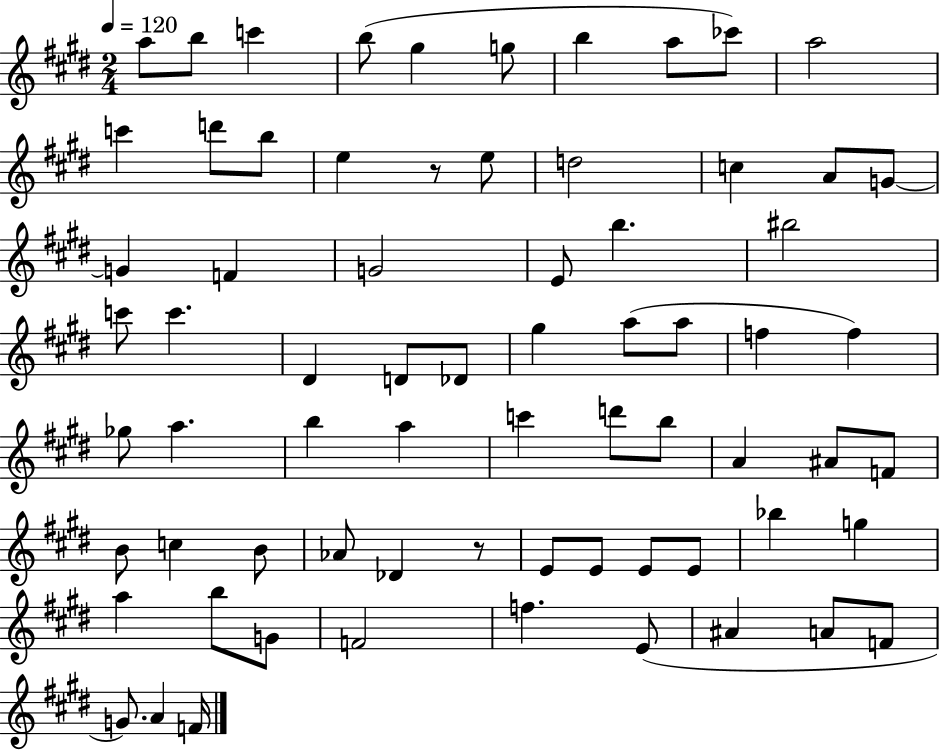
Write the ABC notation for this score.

X:1
T:
M:2/4
L:1/8
Q:1/4=120
K:E
a b =c'2 | (b g2 =g | b2 a _c') | a4 |
=c'2 =d' b | e2 z e | =d4 | =c2 A =G- |
=G2 =F2 | =G4 | E b3 | ^b4 |
=c' =c'3 | D2 =D _D | g2 (a a | =f2 =f2) |
_g a3 | b2 a2 | =c'2 =d' b | A2 ^A =F |
B =c2 B | _A _D2 z | E E E E | _b2 =g2 |
a2 b =G | =F4 | =f3 (E | ^A2 =A =F |
=G3/2) A2 =F/2 |]